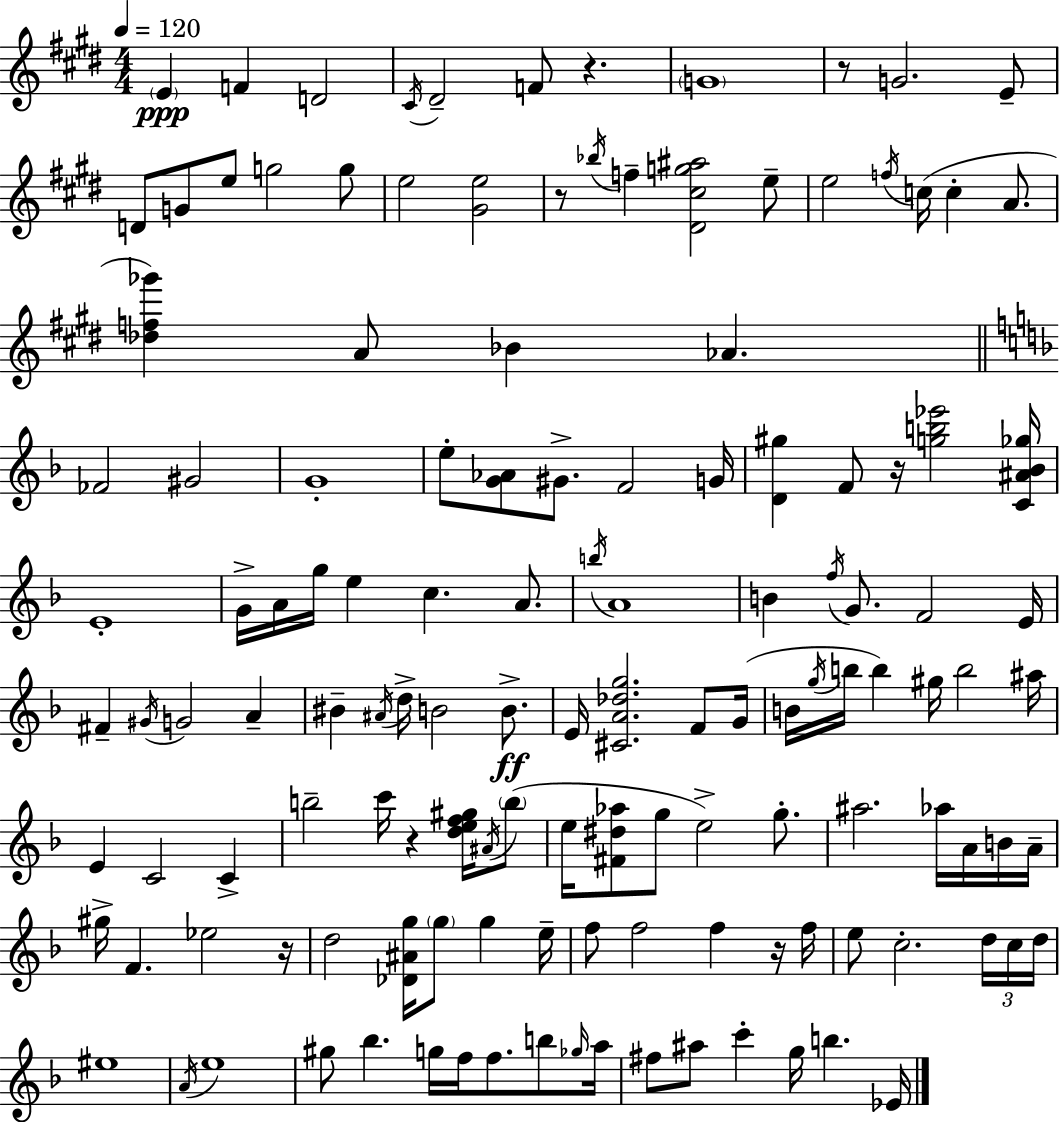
E4/q F4/q D4/h {C#4/s} D#4/h F4/e R/q. G4/w R/e G4/h. E4/e D4/e G4/e E5/e G5/h G5/e E5/h [G#4,E5]/h R/e {Bb5/s} F5/q [D#4,C#5,G5,A#5]/h E5/e E5/h {F5/s} C5/s C5/q A4/e. [Db5,F5,Gb6]/q A4/e Bb4/q Ab4/q. Fb4/h G#4/h G4/w E5/e [G4,Ab4]/e G#4/e. F4/h G4/s [D4,G#5]/q F4/e R/s [G5,B5,Eb6]/h [C4,A#4,Bb4,Gb5]/s E4/w G4/s A4/s G5/s E5/q C5/q. A4/e. {B5/s} A4/w B4/q {F5/s} G4/e. F4/h E4/s F#4/q {G#4/s} G4/h A4/q B#4/q {A#4/s} D5/s B4/h B4/e. E4/s [C#4,A4,Db5,G5]/h. F4/e G4/s B4/s {G5/s} B5/s B5/q G#5/s B5/h A#5/s E4/q C4/h C4/q B5/h C6/s R/q [D5,E5,F5,G#5]/s {A#4/s} B5/e E5/s [F#4,D#5,Ab5]/e G5/e E5/h G5/e. A#5/h. Ab5/s A4/s B4/s A4/s G#5/s F4/q. Eb5/h R/s D5/h [Db4,A#4,G5]/s G5/e G5/q E5/s F5/e F5/h F5/q R/s F5/s E5/e C5/h. 3(D5/s C5/s D5/s) E#5/w {A4/s} E5/w G#5/e Bb5/q. G5/s F5/s F5/e. B5/e {Gb5/s} A5/s F#5/e A#5/e C6/q G5/s B5/q. Eb4/s